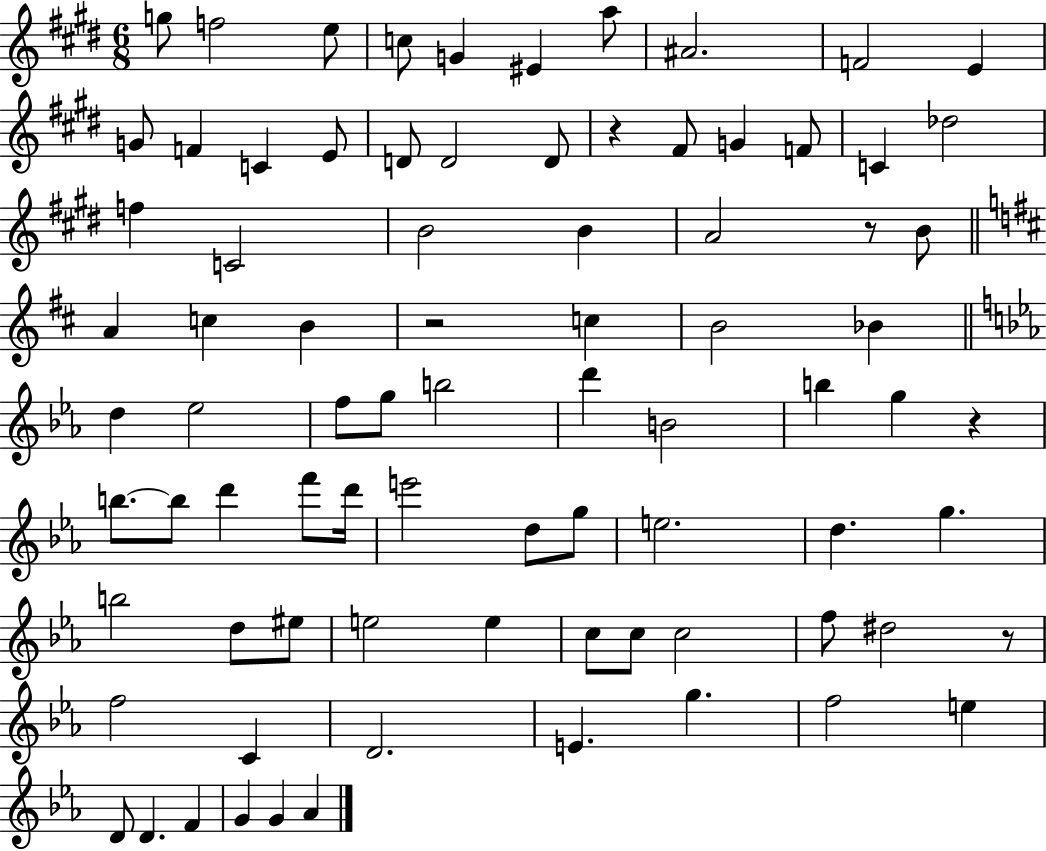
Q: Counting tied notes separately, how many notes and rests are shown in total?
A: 82